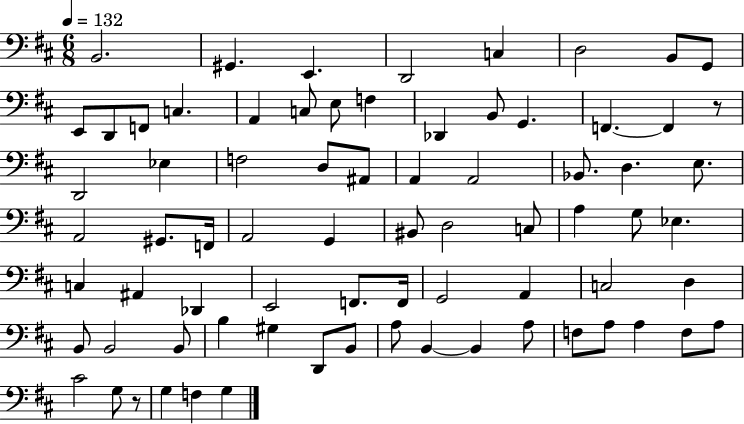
{
  \clef bass
  \numericTimeSignature
  \time 6/8
  \key d \major
  \tempo 4 = 132
  b,2. | gis,4. e,4. | d,2 c4 | d2 b,8 g,8 | \break e,8 d,8 f,8 c4. | a,4 c8 e8 f4 | des,4 b,8 g,4. | f,4.~ f,4 r8 | \break d,2 ees4 | f2 d8 ais,8 | a,4 a,2 | bes,8. d4. e8. | \break a,2 gis,8. f,16 | a,2 g,4 | bis,8 d2 c8 | a4 g8 ees4. | \break c4 ais,4 des,4 | e,2 f,8. f,16 | g,2 a,4 | c2 d4 | \break b,8 b,2 b,8 | b4 gis4 d,8 b,8 | a8 b,4~ b,4 a8 | f8 a8 a4 f8 a8 | \break cis'2 g8 r8 | g4 f4 g4 | \bar "|."
}